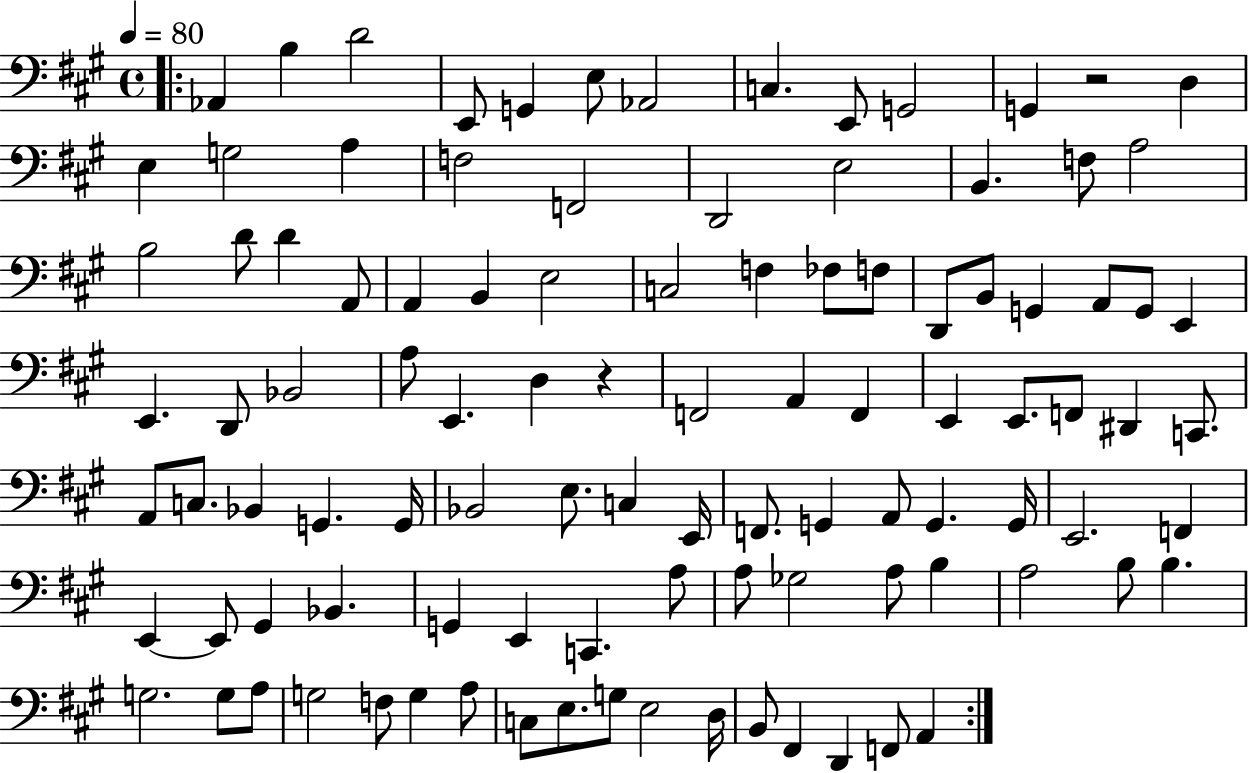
Ab2/q B3/q D4/h E2/e G2/q E3/e Ab2/h C3/q. E2/e G2/h G2/q R/h D3/q E3/q G3/h A3/q F3/h F2/h D2/h E3/h B2/q. F3/e A3/h B3/h D4/e D4/q A2/e A2/q B2/q E3/h C3/h F3/q Fb3/e F3/e D2/e B2/e G2/q A2/e G2/e E2/q E2/q. D2/e Bb2/h A3/e E2/q. D3/q R/q F2/h A2/q F2/q E2/q E2/e. F2/e D#2/q C2/e. A2/e C3/e. Bb2/q G2/q. G2/s Bb2/h E3/e. C3/q E2/s F2/e. G2/q A2/e G2/q. G2/s E2/h. F2/q E2/q E2/e G#2/q Bb2/q. G2/q E2/q C2/q. A3/e A3/e Gb3/h A3/e B3/q A3/h B3/e B3/q. G3/h. G3/e A3/e G3/h F3/e G3/q A3/e C3/e E3/e. G3/e E3/h D3/s B2/e F#2/q D2/q F2/e A2/q